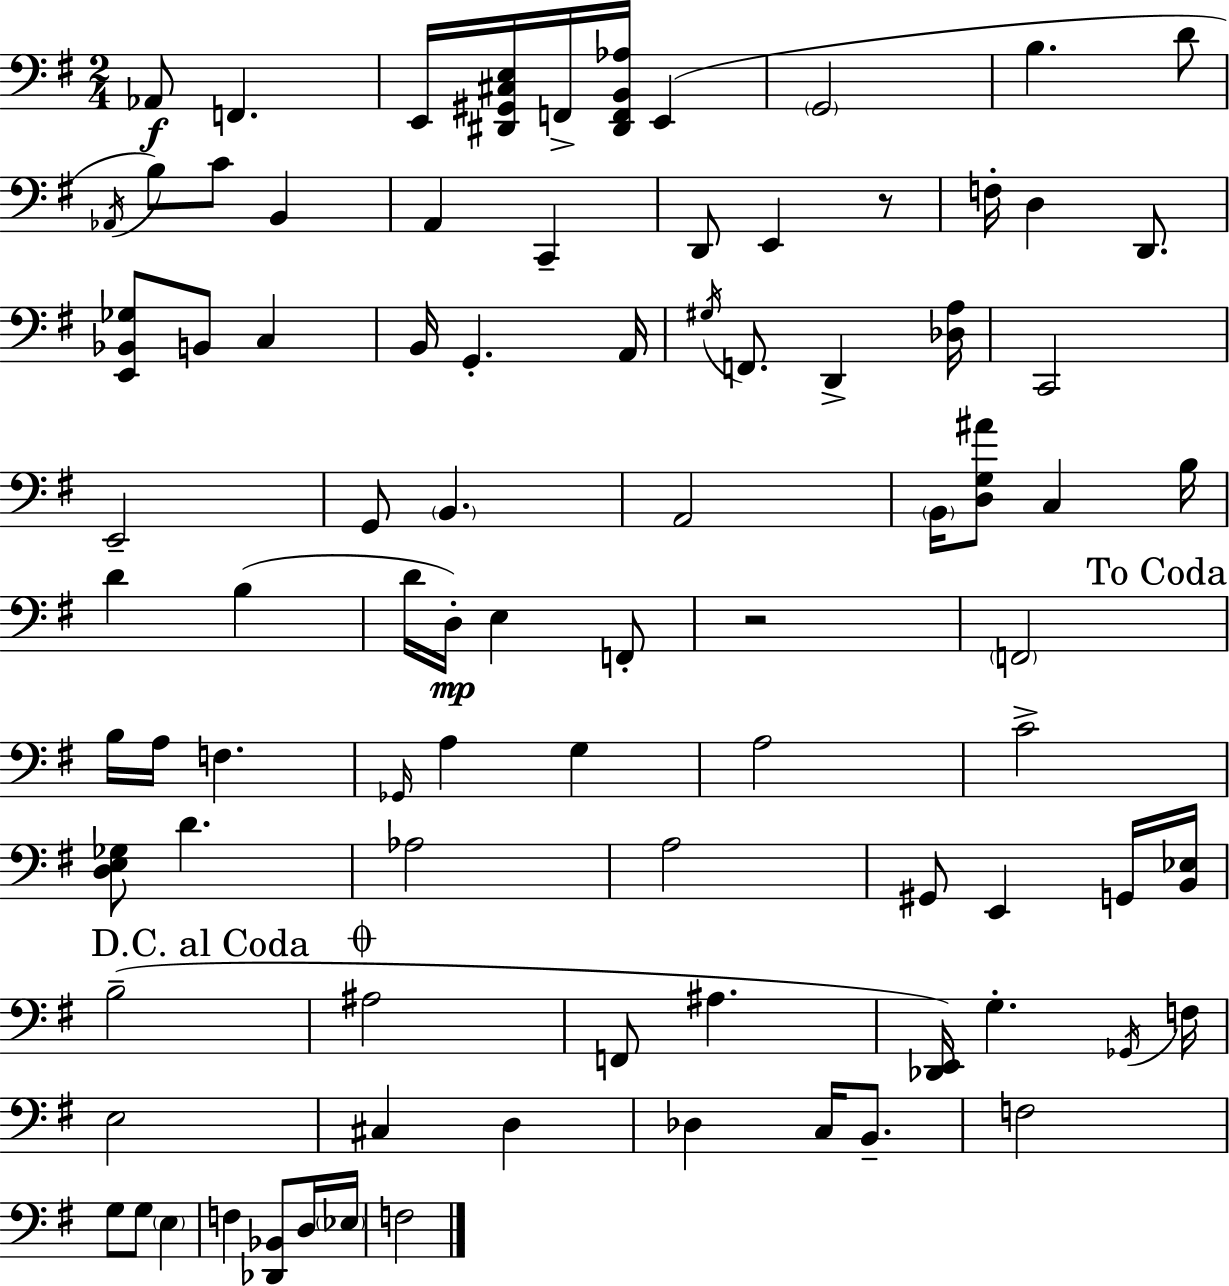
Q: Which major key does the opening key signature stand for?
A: G major